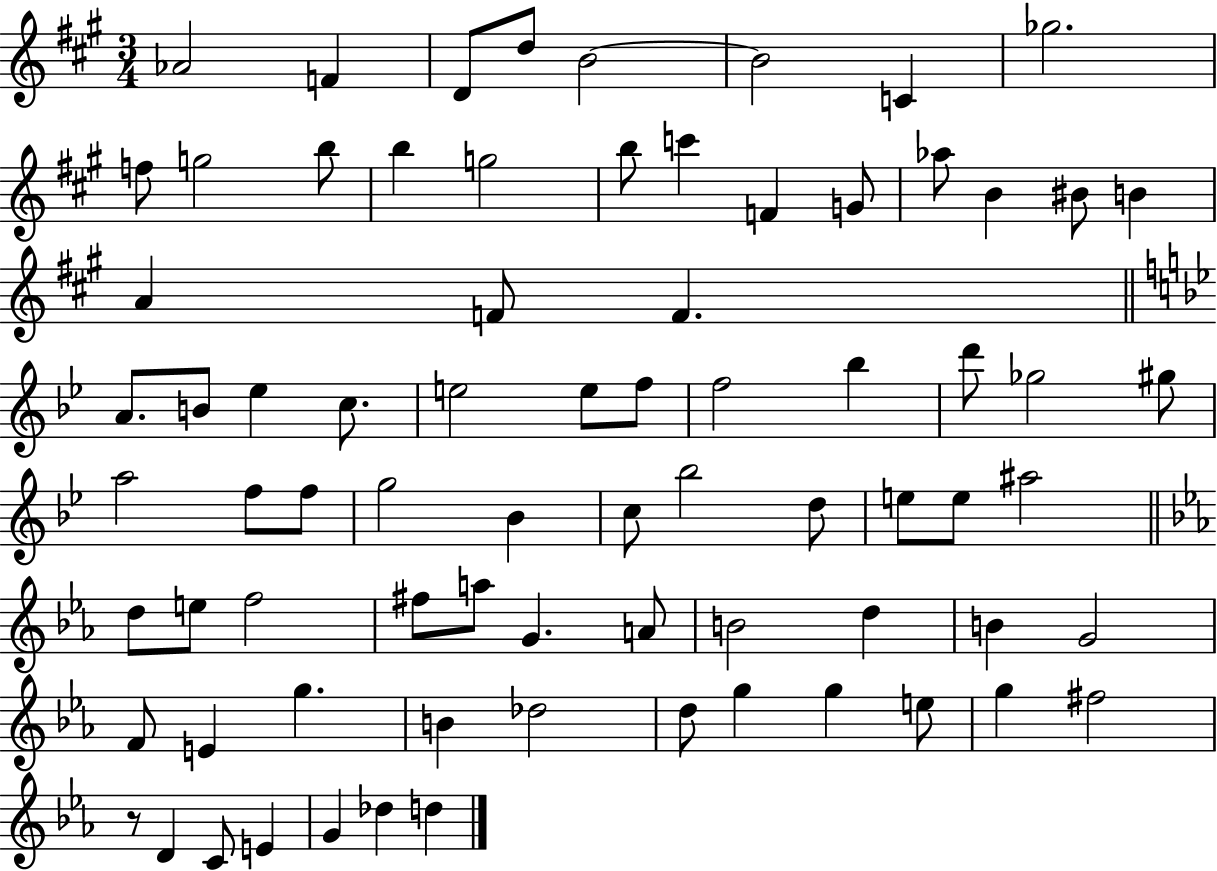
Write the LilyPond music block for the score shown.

{
  \clef treble
  \numericTimeSignature
  \time 3/4
  \key a \major
  aes'2 f'4 | d'8 d''8 b'2~ | b'2 c'4 | ges''2. | \break f''8 g''2 b''8 | b''4 g''2 | b''8 c'''4 f'4 g'8 | aes''8 b'4 bis'8 b'4 | \break a'4 f'8 f'4. | \bar "||" \break \key bes \major a'8. b'8 ees''4 c''8. | e''2 e''8 f''8 | f''2 bes''4 | d'''8 ges''2 gis''8 | \break a''2 f''8 f''8 | g''2 bes'4 | c''8 bes''2 d''8 | e''8 e''8 ais''2 | \break \bar "||" \break \key c \minor d''8 e''8 f''2 | fis''8 a''8 g'4. a'8 | b'2 d''4 | b'4 g'2 | \break f'8 e'4 g''4. | b'4 des''2 | d''8 g''4 g''4 e''8 | g''4 fis''2 | \break r8 d'4 c'8 e'4 | g'4 des''4 d''4 | \bar "|."
}